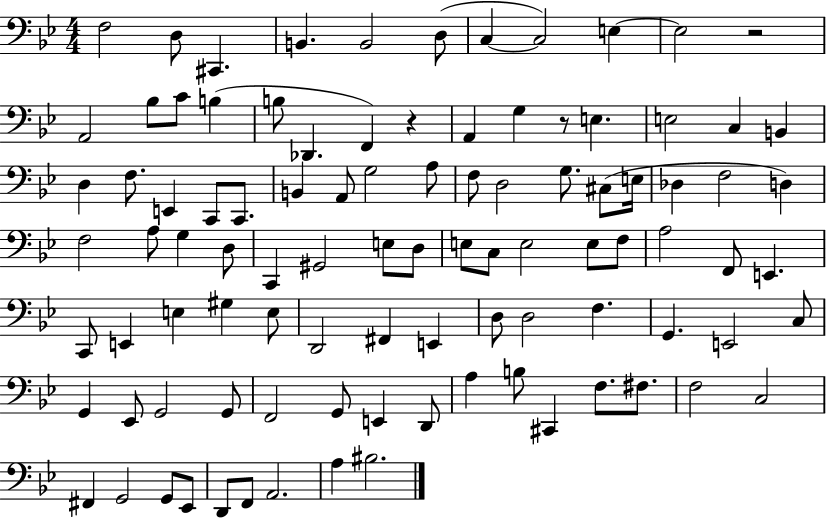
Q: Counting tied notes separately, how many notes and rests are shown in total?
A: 97